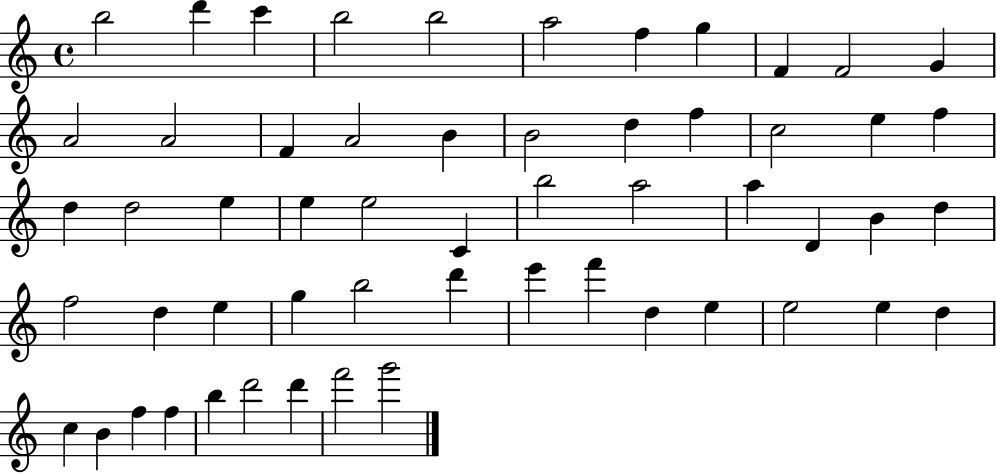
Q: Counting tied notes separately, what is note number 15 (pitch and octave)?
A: A4